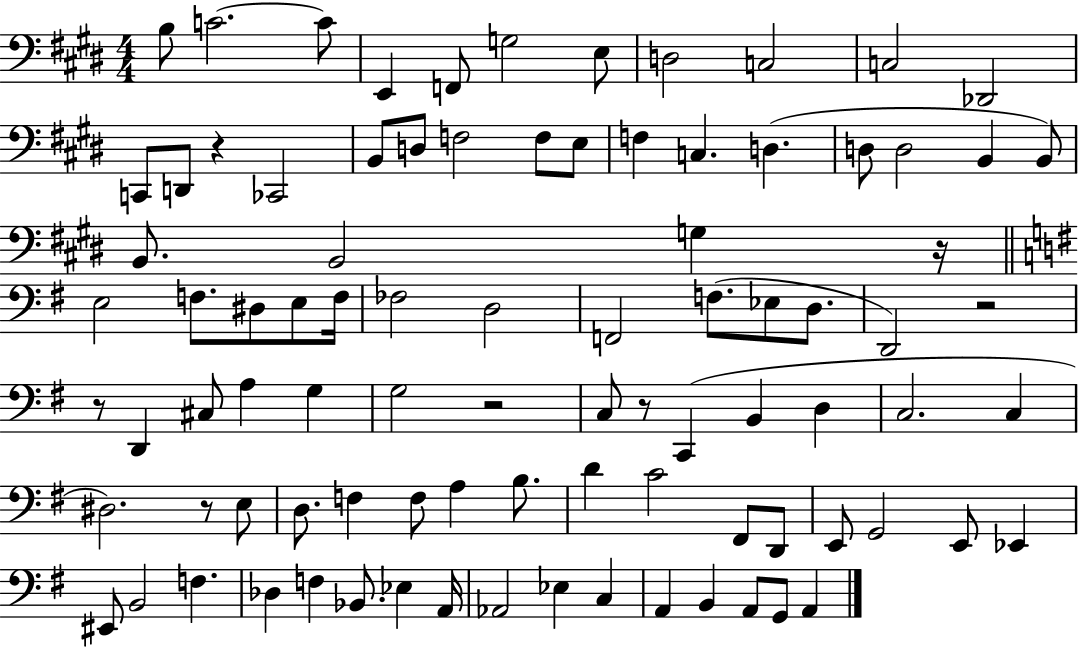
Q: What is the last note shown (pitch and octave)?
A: A2